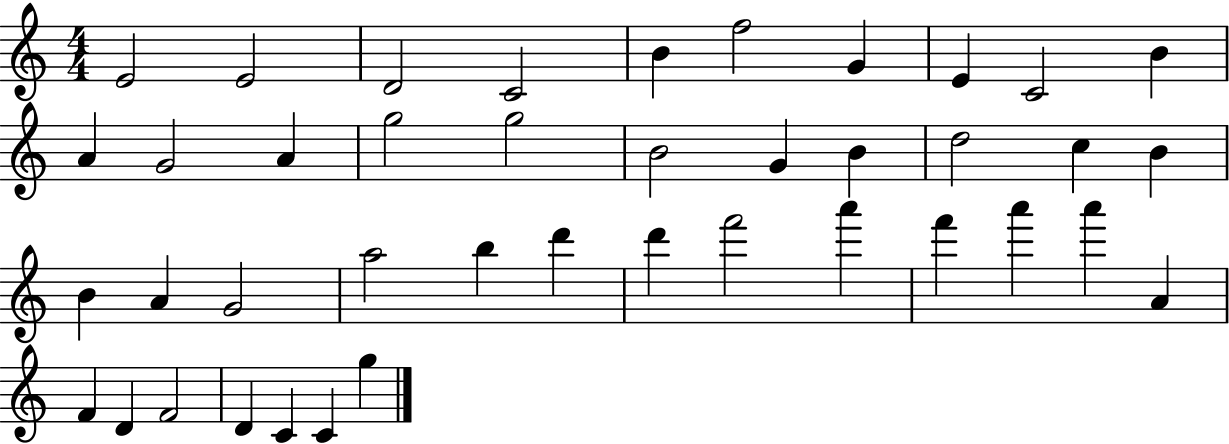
X:1
T:
M:4/4
L:1/8
K:C
E4 E4 | D4 C4 | B2 f4 G2 | E2 C4 B2 |
A2 G4 A2 | g4 g4 | B4 G2 B2 | d4 c2 B2 |
B2 A2 G4 | a4 b2 d'2 | d'2 f'4 a'2 | f'2 a'2 a'2 A2 |
F2 D2 F4 | D2 C2 C2 g2 |]